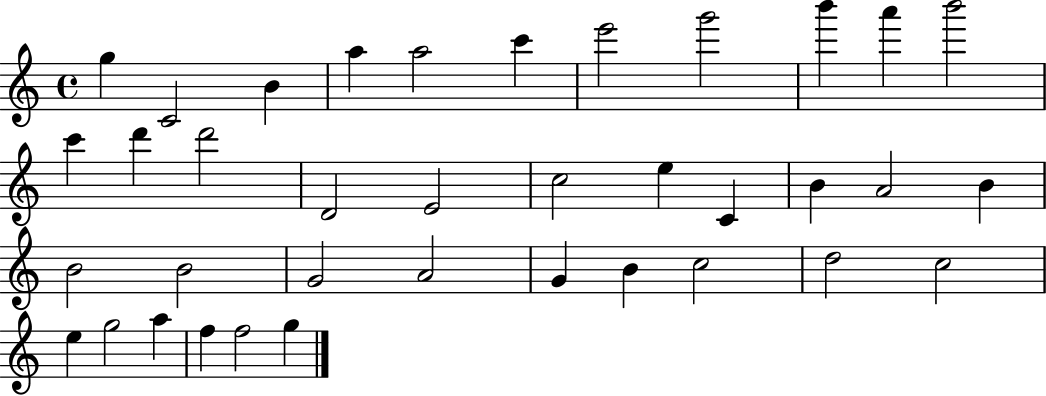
G5/q C4/h B4/q A5/q A5/h C6/q E6/h G6/h B6/q A6/q B6/h C6/q D6/q D6/h D4/h E4/h C5/h E5/q C4/q B4/q A4/h B4/q B4/h B4/h G4/h A4/h G4/q B4/q C5/h D5/h C5/h E5/q G5/h A5/q F5/q F5/h G5/q